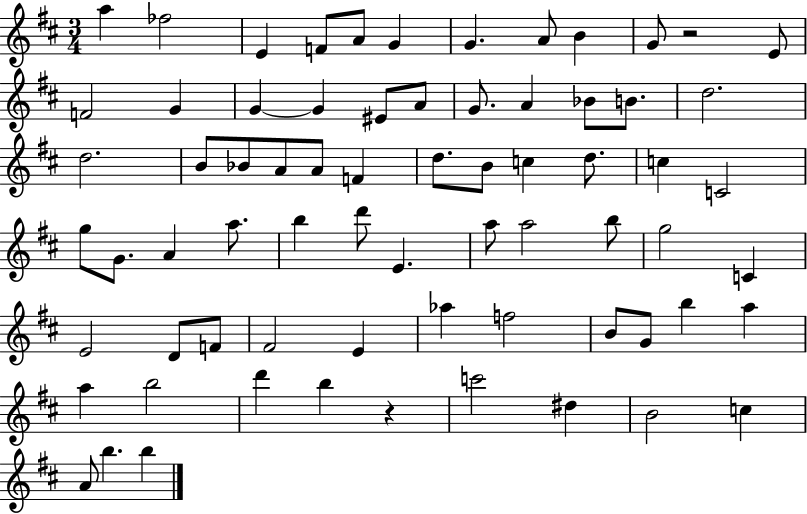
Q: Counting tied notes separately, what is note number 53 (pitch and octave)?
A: F5